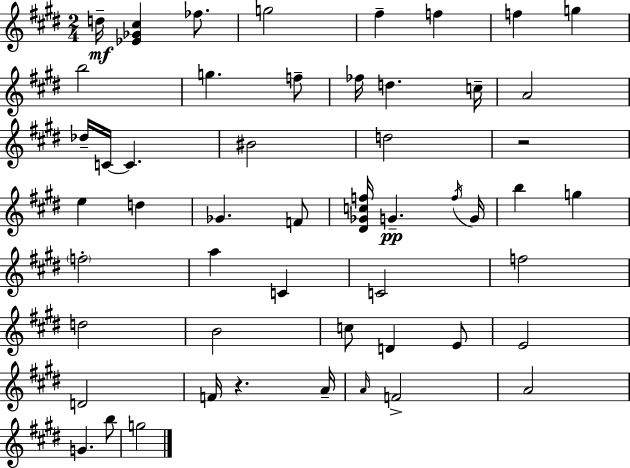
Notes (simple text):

D5/s [Eb4,Gb4,C#5]/q Fb5/e. G5/h F#5/q F5/q F5/q G5/q B5/h G5/q. F5/e Fb5/s D5/q. C5/s A4/h Db5/s C4/s C4/q. B#4/h D5/h R/h E5/q D5/q Gb4/q. F4/e [D#4,Gb4,C5,F5]/s G4/q. {F5/s} G4/s B5/q G5/q F5/h A5/q C4/q C4/h F5/h D5/h B4/h C5/e D4/q E4/e E4/h D4/h F4/s R/q. A4/s {A4/s} F4/h A4/h G4/q. B5/e G5/h